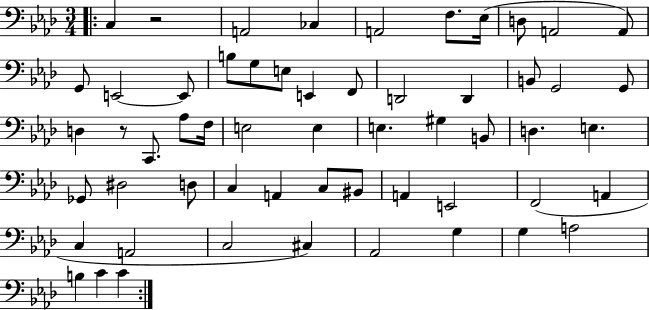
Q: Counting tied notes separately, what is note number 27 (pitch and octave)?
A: E3